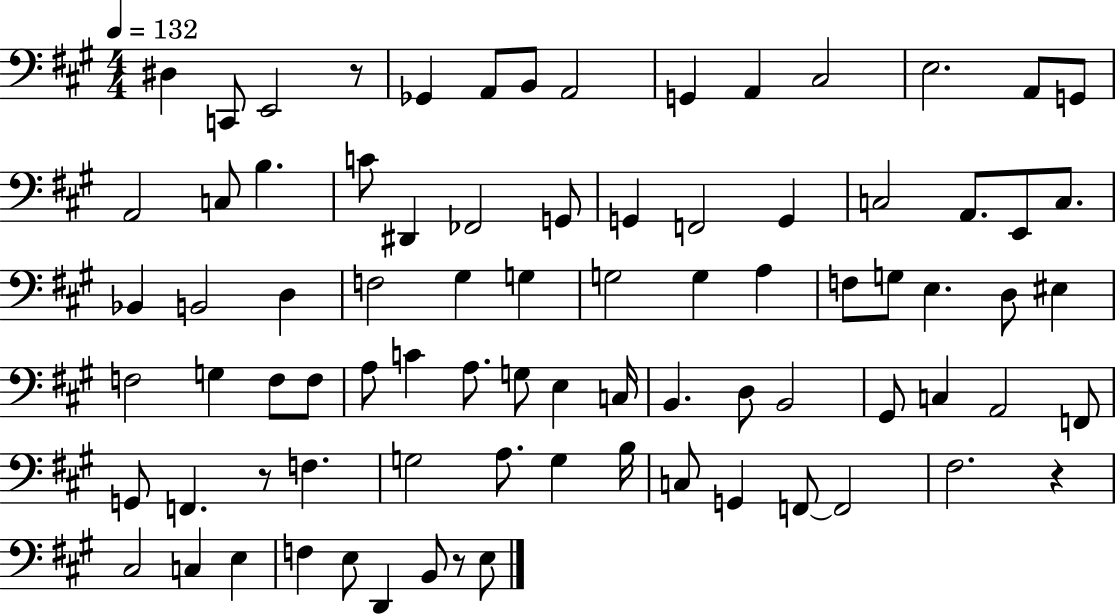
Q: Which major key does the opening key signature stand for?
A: A major